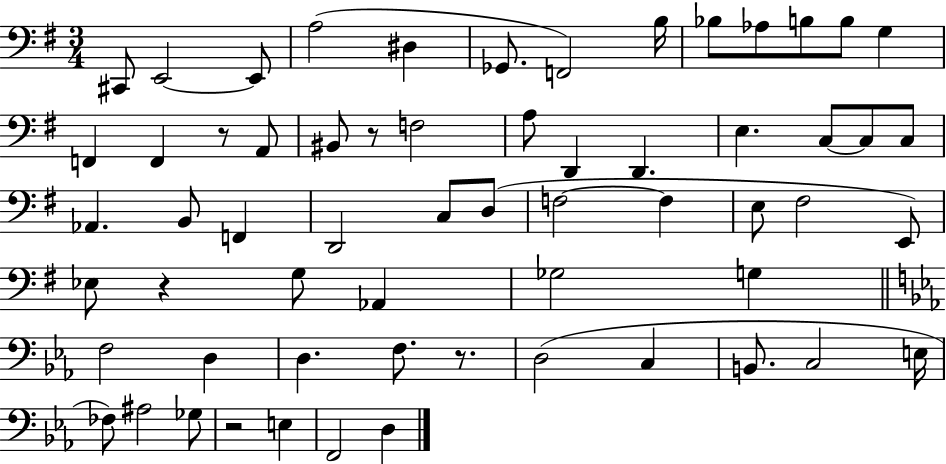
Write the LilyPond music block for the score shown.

{
  \clef bass
  \numericTimeSignature
  \time 3/4
  \key g \major
  cis,8 e,2~ e,8 | a2( dis4 | ges,8. f,2) b16 | bes8 aes8 b8 b8 g4 | \break f,4 f,4 r8 a,8 | bis,8 r8 f2 | a8 d,4 d,4. | e4. c8~ c8 c8 | \break aes,4. b,8 f,4 | d,2 c8 d8( | f2~ f4 | e8 fis2 e,8) | \break ees8 r4 g8 aes,4 | ges2 g4 | \bar "||" \break \key ees \major f2 d4 | d4. f8. r8. | d2( c4 | b,8. c2 e16 | \break fes8) ais2 ges8 | r2 e4 | f,2 d4 | \bar "|."
}